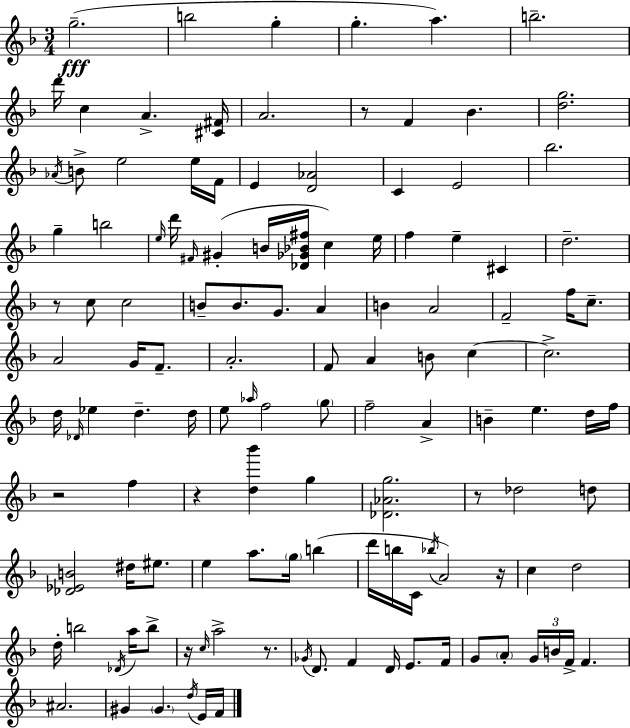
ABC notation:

X:1
T:
M:3/4
L:1/8
K:Dm
(!fff!!tenuto!g6 | =b4 .g2 | .g3 a3) | !tenuto!=b6 |
d'/2 c2 !accent!A3 [^C^F]/2 | A6 | z F2 B3 | [dg]6 |
{/_A/2} !accent!=B e4 e/2 F/2 | E2 [D_A]4 | C2 E4 | b6 |
!tenuto!g2 =b4 | {e/2} d'/2 {^F/2} (.^G2 =B/2 [_D_G_B^f]/2 c2) e/2 | f2 !tenuto!e2 ^C2 | !tenuto!d6 |
z c c4 | !tenuto!=B =B3/2 G3/2 A2 | =B2 A4 | !tenuto!F4 f/2 !tenuto!c3/2 |
A4 G/2 !tenuto!F3/2 | .A6 | F A2 =B c2- | !accent!c6 |
d/2 {_D/2} _e2 !tenuto!=d3 =d/2 | e {_a/2} f4 g | !tenuto!f4 !accent!A2 | !tenuto!=B2 e3 d/2 f/2 |
z4 f2 | z2 [db']2 g2 | [_D_Ag]6 | z _d4 =d |
[_D_E=B]4 ^d/2 ^e3/2 | e2 a3/2 g/2 (=b2 | d'/2 =b/2 C/2 {/_b/2} A4) z/2 | c2 d4 |
.d/2 =b4 {/_D/2} a/2 !accent!=b | z/2 {c/2} !accent!a4 z3/2 | {/_G/2} D3/2 F2 D/2 E3/2 F/2 | G .A (3G/2 =B/2 !accent!F/2 F3 |
^A6 | ^G2 ^G3 {/d/2} E/2 F/2 |]